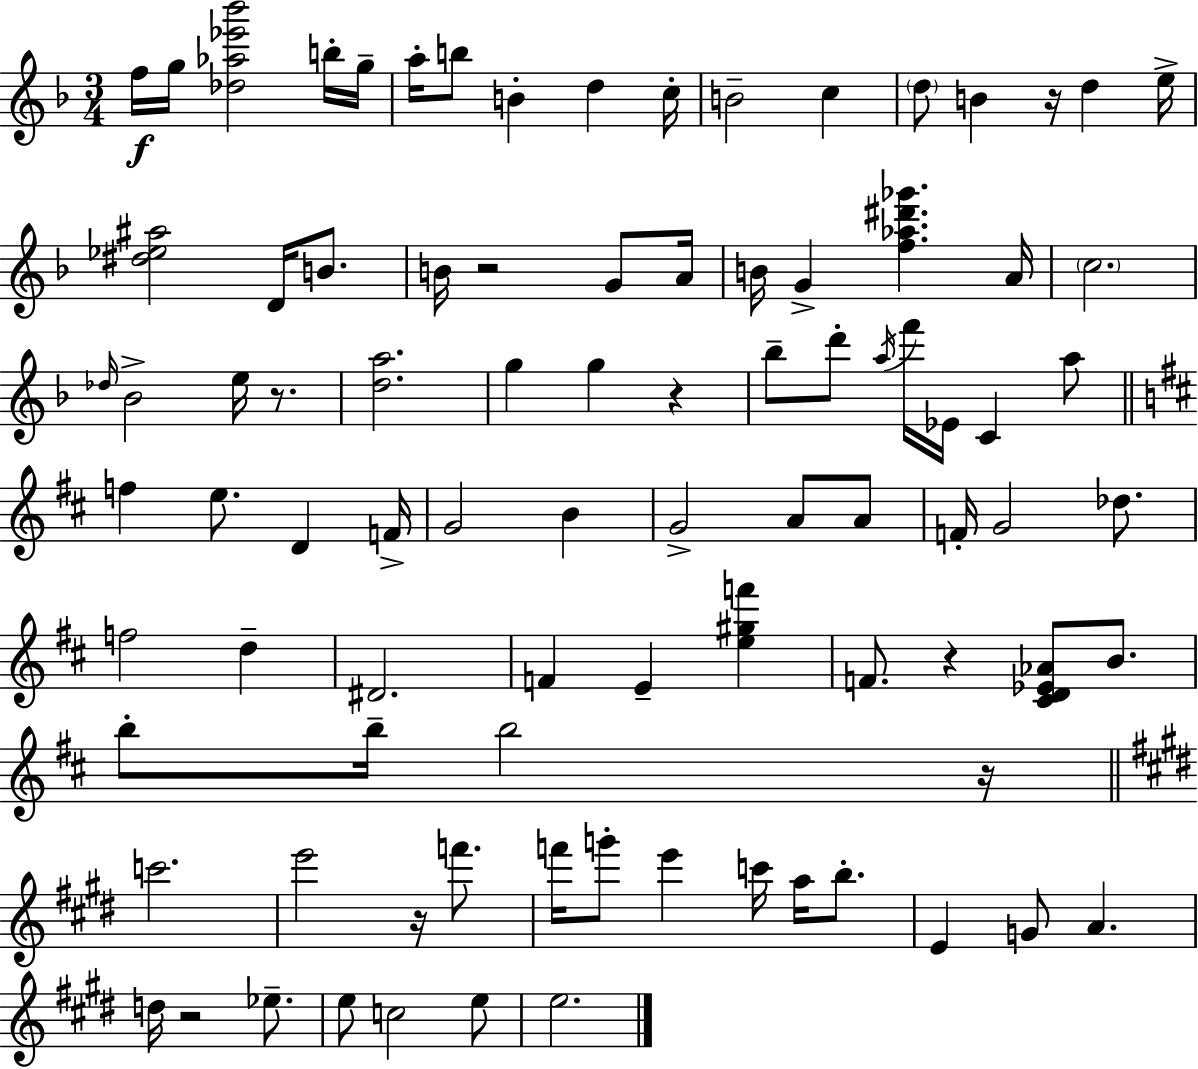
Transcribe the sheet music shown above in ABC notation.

X:1
T:
M:3/4
L:1/8
K:Dm
!f!f/2 g/2 [_d_a_e'b']4 .=b/2 !tenuto!g/2 | .a/2 =b .=B2 d2 .c/2 | !tenuto!=B4 c2 | d =B2 z/2 d2 !accent!e/2 |
[^d_e^a]4 =D/2 =B3/2 | =B/2 z4 G A/2 | =B/2 !accent!G2 [f_a^d'_g']3 =A/2 | c6 |
{_d/2} !accent!B4 e/2 z3/2 | [da]6 | g2 g2 z2 | !tenuto!b .d' {/a/2} f'/2 _E/2 C2 a ||
K:D
=f2 e3/2 D2 !accent!=F/2 | G4 B2 | !accent!G4 A A | .=F/2 G4 _d3/2 |
=f4 !tenuto!d2 | ^D6 | =F2 !tenuto!E2 [e^g=f']2 | =F3/2 z2 [CD_E_A] B3/2 |
.b !tenuto!b/2 b4 z/2 ||
K:E
=c'6 | e'4 z/2 =f'3/2 | =f'/2 .=g' e'2 =c'/2 a/2 .b3/2 | E2 =G A3 |
=d/2 z4 !tenuto!_e3/2 | e =c4 e | e6 |]